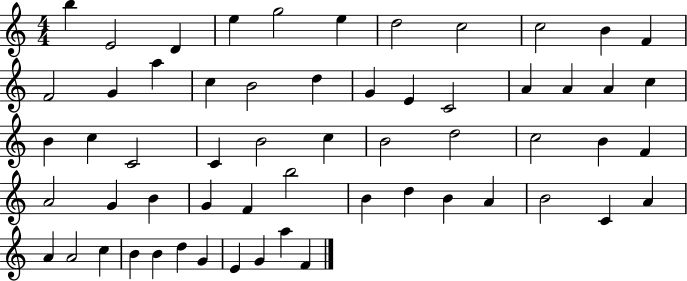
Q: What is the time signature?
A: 4/4